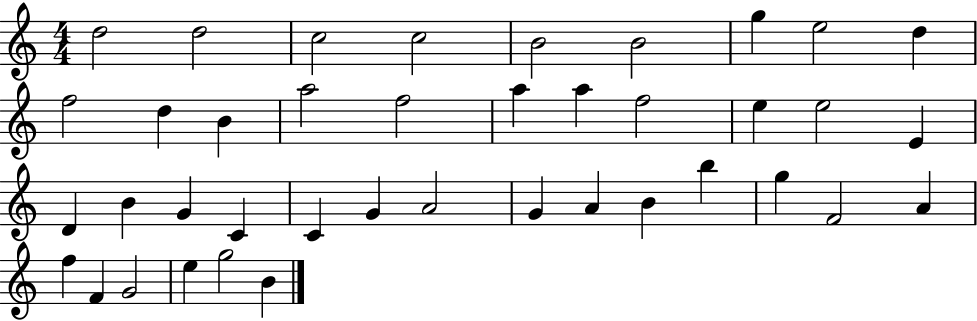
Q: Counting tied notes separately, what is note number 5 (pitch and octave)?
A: B4